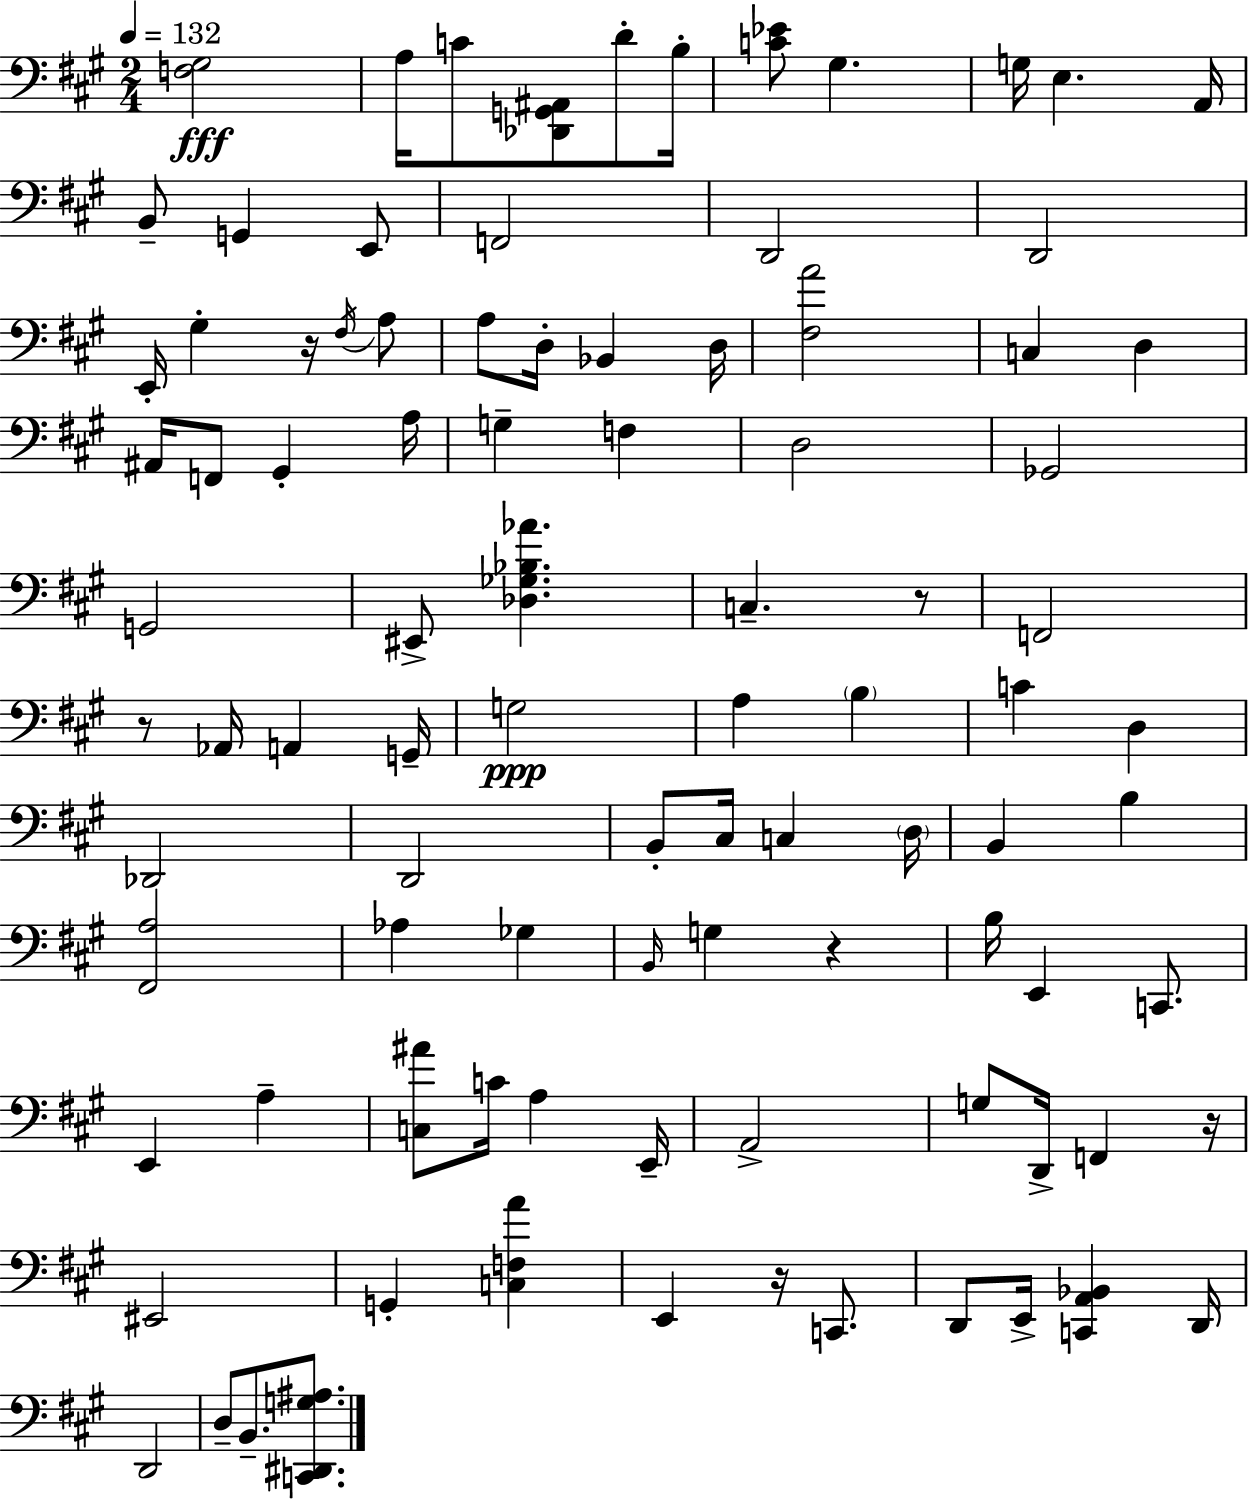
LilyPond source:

{
  \clef bass
  \numericTimeSignature
  \time 2/4
  \key a \major
  \tempo 4 = 132
  <f gis>2\fff | a16 c'8 <des, g, ais,>8 d'8-. b16-. | <c' ees'>8 gis4. | g16 e4. a,16 | \break b,8-- g,4 e,8 | f,2 | d,2 | d,2 | \break e,16-. gis4-. r16 \acciaccatura { fis16 } a8 | a8 d16-. bes,4 d16 | <fis a'>2 | c4 d4 | \break ais,16 f,8 gis,4-. a16 | g4-- f4 | d2 | ges,2 | \break g,2 | eis,8-> <des ges bes aes'>4. | c4.-- r8 | f,2 | \break r8 aes,16 a,4 g,16-- | g2\ppp | a4 \parenthesize b4 | c'4 d4 | \break des,2 | d,2 | b,8-. cis16 c4 \parenthesize d16 | b,4 b4 | \break <fis, a>2 | aes4 ges4 | \grace { b,16 } g4 r4 | b16 e,4 c,8. | \break e,4 a4-- | <c ais'>8 c'16 a4 e,16-- | a,2-> | g8 d,16-> f,4 r16 | \break eis,2 | g,4-. <c f a'>4 | e,4 r16 c,8. | d,8 e,16-> <c, a, bes,>4 d,16 | \break d,2 | d8-- b,8.-- <c, dis, g ais>8. | \bar "|."
}